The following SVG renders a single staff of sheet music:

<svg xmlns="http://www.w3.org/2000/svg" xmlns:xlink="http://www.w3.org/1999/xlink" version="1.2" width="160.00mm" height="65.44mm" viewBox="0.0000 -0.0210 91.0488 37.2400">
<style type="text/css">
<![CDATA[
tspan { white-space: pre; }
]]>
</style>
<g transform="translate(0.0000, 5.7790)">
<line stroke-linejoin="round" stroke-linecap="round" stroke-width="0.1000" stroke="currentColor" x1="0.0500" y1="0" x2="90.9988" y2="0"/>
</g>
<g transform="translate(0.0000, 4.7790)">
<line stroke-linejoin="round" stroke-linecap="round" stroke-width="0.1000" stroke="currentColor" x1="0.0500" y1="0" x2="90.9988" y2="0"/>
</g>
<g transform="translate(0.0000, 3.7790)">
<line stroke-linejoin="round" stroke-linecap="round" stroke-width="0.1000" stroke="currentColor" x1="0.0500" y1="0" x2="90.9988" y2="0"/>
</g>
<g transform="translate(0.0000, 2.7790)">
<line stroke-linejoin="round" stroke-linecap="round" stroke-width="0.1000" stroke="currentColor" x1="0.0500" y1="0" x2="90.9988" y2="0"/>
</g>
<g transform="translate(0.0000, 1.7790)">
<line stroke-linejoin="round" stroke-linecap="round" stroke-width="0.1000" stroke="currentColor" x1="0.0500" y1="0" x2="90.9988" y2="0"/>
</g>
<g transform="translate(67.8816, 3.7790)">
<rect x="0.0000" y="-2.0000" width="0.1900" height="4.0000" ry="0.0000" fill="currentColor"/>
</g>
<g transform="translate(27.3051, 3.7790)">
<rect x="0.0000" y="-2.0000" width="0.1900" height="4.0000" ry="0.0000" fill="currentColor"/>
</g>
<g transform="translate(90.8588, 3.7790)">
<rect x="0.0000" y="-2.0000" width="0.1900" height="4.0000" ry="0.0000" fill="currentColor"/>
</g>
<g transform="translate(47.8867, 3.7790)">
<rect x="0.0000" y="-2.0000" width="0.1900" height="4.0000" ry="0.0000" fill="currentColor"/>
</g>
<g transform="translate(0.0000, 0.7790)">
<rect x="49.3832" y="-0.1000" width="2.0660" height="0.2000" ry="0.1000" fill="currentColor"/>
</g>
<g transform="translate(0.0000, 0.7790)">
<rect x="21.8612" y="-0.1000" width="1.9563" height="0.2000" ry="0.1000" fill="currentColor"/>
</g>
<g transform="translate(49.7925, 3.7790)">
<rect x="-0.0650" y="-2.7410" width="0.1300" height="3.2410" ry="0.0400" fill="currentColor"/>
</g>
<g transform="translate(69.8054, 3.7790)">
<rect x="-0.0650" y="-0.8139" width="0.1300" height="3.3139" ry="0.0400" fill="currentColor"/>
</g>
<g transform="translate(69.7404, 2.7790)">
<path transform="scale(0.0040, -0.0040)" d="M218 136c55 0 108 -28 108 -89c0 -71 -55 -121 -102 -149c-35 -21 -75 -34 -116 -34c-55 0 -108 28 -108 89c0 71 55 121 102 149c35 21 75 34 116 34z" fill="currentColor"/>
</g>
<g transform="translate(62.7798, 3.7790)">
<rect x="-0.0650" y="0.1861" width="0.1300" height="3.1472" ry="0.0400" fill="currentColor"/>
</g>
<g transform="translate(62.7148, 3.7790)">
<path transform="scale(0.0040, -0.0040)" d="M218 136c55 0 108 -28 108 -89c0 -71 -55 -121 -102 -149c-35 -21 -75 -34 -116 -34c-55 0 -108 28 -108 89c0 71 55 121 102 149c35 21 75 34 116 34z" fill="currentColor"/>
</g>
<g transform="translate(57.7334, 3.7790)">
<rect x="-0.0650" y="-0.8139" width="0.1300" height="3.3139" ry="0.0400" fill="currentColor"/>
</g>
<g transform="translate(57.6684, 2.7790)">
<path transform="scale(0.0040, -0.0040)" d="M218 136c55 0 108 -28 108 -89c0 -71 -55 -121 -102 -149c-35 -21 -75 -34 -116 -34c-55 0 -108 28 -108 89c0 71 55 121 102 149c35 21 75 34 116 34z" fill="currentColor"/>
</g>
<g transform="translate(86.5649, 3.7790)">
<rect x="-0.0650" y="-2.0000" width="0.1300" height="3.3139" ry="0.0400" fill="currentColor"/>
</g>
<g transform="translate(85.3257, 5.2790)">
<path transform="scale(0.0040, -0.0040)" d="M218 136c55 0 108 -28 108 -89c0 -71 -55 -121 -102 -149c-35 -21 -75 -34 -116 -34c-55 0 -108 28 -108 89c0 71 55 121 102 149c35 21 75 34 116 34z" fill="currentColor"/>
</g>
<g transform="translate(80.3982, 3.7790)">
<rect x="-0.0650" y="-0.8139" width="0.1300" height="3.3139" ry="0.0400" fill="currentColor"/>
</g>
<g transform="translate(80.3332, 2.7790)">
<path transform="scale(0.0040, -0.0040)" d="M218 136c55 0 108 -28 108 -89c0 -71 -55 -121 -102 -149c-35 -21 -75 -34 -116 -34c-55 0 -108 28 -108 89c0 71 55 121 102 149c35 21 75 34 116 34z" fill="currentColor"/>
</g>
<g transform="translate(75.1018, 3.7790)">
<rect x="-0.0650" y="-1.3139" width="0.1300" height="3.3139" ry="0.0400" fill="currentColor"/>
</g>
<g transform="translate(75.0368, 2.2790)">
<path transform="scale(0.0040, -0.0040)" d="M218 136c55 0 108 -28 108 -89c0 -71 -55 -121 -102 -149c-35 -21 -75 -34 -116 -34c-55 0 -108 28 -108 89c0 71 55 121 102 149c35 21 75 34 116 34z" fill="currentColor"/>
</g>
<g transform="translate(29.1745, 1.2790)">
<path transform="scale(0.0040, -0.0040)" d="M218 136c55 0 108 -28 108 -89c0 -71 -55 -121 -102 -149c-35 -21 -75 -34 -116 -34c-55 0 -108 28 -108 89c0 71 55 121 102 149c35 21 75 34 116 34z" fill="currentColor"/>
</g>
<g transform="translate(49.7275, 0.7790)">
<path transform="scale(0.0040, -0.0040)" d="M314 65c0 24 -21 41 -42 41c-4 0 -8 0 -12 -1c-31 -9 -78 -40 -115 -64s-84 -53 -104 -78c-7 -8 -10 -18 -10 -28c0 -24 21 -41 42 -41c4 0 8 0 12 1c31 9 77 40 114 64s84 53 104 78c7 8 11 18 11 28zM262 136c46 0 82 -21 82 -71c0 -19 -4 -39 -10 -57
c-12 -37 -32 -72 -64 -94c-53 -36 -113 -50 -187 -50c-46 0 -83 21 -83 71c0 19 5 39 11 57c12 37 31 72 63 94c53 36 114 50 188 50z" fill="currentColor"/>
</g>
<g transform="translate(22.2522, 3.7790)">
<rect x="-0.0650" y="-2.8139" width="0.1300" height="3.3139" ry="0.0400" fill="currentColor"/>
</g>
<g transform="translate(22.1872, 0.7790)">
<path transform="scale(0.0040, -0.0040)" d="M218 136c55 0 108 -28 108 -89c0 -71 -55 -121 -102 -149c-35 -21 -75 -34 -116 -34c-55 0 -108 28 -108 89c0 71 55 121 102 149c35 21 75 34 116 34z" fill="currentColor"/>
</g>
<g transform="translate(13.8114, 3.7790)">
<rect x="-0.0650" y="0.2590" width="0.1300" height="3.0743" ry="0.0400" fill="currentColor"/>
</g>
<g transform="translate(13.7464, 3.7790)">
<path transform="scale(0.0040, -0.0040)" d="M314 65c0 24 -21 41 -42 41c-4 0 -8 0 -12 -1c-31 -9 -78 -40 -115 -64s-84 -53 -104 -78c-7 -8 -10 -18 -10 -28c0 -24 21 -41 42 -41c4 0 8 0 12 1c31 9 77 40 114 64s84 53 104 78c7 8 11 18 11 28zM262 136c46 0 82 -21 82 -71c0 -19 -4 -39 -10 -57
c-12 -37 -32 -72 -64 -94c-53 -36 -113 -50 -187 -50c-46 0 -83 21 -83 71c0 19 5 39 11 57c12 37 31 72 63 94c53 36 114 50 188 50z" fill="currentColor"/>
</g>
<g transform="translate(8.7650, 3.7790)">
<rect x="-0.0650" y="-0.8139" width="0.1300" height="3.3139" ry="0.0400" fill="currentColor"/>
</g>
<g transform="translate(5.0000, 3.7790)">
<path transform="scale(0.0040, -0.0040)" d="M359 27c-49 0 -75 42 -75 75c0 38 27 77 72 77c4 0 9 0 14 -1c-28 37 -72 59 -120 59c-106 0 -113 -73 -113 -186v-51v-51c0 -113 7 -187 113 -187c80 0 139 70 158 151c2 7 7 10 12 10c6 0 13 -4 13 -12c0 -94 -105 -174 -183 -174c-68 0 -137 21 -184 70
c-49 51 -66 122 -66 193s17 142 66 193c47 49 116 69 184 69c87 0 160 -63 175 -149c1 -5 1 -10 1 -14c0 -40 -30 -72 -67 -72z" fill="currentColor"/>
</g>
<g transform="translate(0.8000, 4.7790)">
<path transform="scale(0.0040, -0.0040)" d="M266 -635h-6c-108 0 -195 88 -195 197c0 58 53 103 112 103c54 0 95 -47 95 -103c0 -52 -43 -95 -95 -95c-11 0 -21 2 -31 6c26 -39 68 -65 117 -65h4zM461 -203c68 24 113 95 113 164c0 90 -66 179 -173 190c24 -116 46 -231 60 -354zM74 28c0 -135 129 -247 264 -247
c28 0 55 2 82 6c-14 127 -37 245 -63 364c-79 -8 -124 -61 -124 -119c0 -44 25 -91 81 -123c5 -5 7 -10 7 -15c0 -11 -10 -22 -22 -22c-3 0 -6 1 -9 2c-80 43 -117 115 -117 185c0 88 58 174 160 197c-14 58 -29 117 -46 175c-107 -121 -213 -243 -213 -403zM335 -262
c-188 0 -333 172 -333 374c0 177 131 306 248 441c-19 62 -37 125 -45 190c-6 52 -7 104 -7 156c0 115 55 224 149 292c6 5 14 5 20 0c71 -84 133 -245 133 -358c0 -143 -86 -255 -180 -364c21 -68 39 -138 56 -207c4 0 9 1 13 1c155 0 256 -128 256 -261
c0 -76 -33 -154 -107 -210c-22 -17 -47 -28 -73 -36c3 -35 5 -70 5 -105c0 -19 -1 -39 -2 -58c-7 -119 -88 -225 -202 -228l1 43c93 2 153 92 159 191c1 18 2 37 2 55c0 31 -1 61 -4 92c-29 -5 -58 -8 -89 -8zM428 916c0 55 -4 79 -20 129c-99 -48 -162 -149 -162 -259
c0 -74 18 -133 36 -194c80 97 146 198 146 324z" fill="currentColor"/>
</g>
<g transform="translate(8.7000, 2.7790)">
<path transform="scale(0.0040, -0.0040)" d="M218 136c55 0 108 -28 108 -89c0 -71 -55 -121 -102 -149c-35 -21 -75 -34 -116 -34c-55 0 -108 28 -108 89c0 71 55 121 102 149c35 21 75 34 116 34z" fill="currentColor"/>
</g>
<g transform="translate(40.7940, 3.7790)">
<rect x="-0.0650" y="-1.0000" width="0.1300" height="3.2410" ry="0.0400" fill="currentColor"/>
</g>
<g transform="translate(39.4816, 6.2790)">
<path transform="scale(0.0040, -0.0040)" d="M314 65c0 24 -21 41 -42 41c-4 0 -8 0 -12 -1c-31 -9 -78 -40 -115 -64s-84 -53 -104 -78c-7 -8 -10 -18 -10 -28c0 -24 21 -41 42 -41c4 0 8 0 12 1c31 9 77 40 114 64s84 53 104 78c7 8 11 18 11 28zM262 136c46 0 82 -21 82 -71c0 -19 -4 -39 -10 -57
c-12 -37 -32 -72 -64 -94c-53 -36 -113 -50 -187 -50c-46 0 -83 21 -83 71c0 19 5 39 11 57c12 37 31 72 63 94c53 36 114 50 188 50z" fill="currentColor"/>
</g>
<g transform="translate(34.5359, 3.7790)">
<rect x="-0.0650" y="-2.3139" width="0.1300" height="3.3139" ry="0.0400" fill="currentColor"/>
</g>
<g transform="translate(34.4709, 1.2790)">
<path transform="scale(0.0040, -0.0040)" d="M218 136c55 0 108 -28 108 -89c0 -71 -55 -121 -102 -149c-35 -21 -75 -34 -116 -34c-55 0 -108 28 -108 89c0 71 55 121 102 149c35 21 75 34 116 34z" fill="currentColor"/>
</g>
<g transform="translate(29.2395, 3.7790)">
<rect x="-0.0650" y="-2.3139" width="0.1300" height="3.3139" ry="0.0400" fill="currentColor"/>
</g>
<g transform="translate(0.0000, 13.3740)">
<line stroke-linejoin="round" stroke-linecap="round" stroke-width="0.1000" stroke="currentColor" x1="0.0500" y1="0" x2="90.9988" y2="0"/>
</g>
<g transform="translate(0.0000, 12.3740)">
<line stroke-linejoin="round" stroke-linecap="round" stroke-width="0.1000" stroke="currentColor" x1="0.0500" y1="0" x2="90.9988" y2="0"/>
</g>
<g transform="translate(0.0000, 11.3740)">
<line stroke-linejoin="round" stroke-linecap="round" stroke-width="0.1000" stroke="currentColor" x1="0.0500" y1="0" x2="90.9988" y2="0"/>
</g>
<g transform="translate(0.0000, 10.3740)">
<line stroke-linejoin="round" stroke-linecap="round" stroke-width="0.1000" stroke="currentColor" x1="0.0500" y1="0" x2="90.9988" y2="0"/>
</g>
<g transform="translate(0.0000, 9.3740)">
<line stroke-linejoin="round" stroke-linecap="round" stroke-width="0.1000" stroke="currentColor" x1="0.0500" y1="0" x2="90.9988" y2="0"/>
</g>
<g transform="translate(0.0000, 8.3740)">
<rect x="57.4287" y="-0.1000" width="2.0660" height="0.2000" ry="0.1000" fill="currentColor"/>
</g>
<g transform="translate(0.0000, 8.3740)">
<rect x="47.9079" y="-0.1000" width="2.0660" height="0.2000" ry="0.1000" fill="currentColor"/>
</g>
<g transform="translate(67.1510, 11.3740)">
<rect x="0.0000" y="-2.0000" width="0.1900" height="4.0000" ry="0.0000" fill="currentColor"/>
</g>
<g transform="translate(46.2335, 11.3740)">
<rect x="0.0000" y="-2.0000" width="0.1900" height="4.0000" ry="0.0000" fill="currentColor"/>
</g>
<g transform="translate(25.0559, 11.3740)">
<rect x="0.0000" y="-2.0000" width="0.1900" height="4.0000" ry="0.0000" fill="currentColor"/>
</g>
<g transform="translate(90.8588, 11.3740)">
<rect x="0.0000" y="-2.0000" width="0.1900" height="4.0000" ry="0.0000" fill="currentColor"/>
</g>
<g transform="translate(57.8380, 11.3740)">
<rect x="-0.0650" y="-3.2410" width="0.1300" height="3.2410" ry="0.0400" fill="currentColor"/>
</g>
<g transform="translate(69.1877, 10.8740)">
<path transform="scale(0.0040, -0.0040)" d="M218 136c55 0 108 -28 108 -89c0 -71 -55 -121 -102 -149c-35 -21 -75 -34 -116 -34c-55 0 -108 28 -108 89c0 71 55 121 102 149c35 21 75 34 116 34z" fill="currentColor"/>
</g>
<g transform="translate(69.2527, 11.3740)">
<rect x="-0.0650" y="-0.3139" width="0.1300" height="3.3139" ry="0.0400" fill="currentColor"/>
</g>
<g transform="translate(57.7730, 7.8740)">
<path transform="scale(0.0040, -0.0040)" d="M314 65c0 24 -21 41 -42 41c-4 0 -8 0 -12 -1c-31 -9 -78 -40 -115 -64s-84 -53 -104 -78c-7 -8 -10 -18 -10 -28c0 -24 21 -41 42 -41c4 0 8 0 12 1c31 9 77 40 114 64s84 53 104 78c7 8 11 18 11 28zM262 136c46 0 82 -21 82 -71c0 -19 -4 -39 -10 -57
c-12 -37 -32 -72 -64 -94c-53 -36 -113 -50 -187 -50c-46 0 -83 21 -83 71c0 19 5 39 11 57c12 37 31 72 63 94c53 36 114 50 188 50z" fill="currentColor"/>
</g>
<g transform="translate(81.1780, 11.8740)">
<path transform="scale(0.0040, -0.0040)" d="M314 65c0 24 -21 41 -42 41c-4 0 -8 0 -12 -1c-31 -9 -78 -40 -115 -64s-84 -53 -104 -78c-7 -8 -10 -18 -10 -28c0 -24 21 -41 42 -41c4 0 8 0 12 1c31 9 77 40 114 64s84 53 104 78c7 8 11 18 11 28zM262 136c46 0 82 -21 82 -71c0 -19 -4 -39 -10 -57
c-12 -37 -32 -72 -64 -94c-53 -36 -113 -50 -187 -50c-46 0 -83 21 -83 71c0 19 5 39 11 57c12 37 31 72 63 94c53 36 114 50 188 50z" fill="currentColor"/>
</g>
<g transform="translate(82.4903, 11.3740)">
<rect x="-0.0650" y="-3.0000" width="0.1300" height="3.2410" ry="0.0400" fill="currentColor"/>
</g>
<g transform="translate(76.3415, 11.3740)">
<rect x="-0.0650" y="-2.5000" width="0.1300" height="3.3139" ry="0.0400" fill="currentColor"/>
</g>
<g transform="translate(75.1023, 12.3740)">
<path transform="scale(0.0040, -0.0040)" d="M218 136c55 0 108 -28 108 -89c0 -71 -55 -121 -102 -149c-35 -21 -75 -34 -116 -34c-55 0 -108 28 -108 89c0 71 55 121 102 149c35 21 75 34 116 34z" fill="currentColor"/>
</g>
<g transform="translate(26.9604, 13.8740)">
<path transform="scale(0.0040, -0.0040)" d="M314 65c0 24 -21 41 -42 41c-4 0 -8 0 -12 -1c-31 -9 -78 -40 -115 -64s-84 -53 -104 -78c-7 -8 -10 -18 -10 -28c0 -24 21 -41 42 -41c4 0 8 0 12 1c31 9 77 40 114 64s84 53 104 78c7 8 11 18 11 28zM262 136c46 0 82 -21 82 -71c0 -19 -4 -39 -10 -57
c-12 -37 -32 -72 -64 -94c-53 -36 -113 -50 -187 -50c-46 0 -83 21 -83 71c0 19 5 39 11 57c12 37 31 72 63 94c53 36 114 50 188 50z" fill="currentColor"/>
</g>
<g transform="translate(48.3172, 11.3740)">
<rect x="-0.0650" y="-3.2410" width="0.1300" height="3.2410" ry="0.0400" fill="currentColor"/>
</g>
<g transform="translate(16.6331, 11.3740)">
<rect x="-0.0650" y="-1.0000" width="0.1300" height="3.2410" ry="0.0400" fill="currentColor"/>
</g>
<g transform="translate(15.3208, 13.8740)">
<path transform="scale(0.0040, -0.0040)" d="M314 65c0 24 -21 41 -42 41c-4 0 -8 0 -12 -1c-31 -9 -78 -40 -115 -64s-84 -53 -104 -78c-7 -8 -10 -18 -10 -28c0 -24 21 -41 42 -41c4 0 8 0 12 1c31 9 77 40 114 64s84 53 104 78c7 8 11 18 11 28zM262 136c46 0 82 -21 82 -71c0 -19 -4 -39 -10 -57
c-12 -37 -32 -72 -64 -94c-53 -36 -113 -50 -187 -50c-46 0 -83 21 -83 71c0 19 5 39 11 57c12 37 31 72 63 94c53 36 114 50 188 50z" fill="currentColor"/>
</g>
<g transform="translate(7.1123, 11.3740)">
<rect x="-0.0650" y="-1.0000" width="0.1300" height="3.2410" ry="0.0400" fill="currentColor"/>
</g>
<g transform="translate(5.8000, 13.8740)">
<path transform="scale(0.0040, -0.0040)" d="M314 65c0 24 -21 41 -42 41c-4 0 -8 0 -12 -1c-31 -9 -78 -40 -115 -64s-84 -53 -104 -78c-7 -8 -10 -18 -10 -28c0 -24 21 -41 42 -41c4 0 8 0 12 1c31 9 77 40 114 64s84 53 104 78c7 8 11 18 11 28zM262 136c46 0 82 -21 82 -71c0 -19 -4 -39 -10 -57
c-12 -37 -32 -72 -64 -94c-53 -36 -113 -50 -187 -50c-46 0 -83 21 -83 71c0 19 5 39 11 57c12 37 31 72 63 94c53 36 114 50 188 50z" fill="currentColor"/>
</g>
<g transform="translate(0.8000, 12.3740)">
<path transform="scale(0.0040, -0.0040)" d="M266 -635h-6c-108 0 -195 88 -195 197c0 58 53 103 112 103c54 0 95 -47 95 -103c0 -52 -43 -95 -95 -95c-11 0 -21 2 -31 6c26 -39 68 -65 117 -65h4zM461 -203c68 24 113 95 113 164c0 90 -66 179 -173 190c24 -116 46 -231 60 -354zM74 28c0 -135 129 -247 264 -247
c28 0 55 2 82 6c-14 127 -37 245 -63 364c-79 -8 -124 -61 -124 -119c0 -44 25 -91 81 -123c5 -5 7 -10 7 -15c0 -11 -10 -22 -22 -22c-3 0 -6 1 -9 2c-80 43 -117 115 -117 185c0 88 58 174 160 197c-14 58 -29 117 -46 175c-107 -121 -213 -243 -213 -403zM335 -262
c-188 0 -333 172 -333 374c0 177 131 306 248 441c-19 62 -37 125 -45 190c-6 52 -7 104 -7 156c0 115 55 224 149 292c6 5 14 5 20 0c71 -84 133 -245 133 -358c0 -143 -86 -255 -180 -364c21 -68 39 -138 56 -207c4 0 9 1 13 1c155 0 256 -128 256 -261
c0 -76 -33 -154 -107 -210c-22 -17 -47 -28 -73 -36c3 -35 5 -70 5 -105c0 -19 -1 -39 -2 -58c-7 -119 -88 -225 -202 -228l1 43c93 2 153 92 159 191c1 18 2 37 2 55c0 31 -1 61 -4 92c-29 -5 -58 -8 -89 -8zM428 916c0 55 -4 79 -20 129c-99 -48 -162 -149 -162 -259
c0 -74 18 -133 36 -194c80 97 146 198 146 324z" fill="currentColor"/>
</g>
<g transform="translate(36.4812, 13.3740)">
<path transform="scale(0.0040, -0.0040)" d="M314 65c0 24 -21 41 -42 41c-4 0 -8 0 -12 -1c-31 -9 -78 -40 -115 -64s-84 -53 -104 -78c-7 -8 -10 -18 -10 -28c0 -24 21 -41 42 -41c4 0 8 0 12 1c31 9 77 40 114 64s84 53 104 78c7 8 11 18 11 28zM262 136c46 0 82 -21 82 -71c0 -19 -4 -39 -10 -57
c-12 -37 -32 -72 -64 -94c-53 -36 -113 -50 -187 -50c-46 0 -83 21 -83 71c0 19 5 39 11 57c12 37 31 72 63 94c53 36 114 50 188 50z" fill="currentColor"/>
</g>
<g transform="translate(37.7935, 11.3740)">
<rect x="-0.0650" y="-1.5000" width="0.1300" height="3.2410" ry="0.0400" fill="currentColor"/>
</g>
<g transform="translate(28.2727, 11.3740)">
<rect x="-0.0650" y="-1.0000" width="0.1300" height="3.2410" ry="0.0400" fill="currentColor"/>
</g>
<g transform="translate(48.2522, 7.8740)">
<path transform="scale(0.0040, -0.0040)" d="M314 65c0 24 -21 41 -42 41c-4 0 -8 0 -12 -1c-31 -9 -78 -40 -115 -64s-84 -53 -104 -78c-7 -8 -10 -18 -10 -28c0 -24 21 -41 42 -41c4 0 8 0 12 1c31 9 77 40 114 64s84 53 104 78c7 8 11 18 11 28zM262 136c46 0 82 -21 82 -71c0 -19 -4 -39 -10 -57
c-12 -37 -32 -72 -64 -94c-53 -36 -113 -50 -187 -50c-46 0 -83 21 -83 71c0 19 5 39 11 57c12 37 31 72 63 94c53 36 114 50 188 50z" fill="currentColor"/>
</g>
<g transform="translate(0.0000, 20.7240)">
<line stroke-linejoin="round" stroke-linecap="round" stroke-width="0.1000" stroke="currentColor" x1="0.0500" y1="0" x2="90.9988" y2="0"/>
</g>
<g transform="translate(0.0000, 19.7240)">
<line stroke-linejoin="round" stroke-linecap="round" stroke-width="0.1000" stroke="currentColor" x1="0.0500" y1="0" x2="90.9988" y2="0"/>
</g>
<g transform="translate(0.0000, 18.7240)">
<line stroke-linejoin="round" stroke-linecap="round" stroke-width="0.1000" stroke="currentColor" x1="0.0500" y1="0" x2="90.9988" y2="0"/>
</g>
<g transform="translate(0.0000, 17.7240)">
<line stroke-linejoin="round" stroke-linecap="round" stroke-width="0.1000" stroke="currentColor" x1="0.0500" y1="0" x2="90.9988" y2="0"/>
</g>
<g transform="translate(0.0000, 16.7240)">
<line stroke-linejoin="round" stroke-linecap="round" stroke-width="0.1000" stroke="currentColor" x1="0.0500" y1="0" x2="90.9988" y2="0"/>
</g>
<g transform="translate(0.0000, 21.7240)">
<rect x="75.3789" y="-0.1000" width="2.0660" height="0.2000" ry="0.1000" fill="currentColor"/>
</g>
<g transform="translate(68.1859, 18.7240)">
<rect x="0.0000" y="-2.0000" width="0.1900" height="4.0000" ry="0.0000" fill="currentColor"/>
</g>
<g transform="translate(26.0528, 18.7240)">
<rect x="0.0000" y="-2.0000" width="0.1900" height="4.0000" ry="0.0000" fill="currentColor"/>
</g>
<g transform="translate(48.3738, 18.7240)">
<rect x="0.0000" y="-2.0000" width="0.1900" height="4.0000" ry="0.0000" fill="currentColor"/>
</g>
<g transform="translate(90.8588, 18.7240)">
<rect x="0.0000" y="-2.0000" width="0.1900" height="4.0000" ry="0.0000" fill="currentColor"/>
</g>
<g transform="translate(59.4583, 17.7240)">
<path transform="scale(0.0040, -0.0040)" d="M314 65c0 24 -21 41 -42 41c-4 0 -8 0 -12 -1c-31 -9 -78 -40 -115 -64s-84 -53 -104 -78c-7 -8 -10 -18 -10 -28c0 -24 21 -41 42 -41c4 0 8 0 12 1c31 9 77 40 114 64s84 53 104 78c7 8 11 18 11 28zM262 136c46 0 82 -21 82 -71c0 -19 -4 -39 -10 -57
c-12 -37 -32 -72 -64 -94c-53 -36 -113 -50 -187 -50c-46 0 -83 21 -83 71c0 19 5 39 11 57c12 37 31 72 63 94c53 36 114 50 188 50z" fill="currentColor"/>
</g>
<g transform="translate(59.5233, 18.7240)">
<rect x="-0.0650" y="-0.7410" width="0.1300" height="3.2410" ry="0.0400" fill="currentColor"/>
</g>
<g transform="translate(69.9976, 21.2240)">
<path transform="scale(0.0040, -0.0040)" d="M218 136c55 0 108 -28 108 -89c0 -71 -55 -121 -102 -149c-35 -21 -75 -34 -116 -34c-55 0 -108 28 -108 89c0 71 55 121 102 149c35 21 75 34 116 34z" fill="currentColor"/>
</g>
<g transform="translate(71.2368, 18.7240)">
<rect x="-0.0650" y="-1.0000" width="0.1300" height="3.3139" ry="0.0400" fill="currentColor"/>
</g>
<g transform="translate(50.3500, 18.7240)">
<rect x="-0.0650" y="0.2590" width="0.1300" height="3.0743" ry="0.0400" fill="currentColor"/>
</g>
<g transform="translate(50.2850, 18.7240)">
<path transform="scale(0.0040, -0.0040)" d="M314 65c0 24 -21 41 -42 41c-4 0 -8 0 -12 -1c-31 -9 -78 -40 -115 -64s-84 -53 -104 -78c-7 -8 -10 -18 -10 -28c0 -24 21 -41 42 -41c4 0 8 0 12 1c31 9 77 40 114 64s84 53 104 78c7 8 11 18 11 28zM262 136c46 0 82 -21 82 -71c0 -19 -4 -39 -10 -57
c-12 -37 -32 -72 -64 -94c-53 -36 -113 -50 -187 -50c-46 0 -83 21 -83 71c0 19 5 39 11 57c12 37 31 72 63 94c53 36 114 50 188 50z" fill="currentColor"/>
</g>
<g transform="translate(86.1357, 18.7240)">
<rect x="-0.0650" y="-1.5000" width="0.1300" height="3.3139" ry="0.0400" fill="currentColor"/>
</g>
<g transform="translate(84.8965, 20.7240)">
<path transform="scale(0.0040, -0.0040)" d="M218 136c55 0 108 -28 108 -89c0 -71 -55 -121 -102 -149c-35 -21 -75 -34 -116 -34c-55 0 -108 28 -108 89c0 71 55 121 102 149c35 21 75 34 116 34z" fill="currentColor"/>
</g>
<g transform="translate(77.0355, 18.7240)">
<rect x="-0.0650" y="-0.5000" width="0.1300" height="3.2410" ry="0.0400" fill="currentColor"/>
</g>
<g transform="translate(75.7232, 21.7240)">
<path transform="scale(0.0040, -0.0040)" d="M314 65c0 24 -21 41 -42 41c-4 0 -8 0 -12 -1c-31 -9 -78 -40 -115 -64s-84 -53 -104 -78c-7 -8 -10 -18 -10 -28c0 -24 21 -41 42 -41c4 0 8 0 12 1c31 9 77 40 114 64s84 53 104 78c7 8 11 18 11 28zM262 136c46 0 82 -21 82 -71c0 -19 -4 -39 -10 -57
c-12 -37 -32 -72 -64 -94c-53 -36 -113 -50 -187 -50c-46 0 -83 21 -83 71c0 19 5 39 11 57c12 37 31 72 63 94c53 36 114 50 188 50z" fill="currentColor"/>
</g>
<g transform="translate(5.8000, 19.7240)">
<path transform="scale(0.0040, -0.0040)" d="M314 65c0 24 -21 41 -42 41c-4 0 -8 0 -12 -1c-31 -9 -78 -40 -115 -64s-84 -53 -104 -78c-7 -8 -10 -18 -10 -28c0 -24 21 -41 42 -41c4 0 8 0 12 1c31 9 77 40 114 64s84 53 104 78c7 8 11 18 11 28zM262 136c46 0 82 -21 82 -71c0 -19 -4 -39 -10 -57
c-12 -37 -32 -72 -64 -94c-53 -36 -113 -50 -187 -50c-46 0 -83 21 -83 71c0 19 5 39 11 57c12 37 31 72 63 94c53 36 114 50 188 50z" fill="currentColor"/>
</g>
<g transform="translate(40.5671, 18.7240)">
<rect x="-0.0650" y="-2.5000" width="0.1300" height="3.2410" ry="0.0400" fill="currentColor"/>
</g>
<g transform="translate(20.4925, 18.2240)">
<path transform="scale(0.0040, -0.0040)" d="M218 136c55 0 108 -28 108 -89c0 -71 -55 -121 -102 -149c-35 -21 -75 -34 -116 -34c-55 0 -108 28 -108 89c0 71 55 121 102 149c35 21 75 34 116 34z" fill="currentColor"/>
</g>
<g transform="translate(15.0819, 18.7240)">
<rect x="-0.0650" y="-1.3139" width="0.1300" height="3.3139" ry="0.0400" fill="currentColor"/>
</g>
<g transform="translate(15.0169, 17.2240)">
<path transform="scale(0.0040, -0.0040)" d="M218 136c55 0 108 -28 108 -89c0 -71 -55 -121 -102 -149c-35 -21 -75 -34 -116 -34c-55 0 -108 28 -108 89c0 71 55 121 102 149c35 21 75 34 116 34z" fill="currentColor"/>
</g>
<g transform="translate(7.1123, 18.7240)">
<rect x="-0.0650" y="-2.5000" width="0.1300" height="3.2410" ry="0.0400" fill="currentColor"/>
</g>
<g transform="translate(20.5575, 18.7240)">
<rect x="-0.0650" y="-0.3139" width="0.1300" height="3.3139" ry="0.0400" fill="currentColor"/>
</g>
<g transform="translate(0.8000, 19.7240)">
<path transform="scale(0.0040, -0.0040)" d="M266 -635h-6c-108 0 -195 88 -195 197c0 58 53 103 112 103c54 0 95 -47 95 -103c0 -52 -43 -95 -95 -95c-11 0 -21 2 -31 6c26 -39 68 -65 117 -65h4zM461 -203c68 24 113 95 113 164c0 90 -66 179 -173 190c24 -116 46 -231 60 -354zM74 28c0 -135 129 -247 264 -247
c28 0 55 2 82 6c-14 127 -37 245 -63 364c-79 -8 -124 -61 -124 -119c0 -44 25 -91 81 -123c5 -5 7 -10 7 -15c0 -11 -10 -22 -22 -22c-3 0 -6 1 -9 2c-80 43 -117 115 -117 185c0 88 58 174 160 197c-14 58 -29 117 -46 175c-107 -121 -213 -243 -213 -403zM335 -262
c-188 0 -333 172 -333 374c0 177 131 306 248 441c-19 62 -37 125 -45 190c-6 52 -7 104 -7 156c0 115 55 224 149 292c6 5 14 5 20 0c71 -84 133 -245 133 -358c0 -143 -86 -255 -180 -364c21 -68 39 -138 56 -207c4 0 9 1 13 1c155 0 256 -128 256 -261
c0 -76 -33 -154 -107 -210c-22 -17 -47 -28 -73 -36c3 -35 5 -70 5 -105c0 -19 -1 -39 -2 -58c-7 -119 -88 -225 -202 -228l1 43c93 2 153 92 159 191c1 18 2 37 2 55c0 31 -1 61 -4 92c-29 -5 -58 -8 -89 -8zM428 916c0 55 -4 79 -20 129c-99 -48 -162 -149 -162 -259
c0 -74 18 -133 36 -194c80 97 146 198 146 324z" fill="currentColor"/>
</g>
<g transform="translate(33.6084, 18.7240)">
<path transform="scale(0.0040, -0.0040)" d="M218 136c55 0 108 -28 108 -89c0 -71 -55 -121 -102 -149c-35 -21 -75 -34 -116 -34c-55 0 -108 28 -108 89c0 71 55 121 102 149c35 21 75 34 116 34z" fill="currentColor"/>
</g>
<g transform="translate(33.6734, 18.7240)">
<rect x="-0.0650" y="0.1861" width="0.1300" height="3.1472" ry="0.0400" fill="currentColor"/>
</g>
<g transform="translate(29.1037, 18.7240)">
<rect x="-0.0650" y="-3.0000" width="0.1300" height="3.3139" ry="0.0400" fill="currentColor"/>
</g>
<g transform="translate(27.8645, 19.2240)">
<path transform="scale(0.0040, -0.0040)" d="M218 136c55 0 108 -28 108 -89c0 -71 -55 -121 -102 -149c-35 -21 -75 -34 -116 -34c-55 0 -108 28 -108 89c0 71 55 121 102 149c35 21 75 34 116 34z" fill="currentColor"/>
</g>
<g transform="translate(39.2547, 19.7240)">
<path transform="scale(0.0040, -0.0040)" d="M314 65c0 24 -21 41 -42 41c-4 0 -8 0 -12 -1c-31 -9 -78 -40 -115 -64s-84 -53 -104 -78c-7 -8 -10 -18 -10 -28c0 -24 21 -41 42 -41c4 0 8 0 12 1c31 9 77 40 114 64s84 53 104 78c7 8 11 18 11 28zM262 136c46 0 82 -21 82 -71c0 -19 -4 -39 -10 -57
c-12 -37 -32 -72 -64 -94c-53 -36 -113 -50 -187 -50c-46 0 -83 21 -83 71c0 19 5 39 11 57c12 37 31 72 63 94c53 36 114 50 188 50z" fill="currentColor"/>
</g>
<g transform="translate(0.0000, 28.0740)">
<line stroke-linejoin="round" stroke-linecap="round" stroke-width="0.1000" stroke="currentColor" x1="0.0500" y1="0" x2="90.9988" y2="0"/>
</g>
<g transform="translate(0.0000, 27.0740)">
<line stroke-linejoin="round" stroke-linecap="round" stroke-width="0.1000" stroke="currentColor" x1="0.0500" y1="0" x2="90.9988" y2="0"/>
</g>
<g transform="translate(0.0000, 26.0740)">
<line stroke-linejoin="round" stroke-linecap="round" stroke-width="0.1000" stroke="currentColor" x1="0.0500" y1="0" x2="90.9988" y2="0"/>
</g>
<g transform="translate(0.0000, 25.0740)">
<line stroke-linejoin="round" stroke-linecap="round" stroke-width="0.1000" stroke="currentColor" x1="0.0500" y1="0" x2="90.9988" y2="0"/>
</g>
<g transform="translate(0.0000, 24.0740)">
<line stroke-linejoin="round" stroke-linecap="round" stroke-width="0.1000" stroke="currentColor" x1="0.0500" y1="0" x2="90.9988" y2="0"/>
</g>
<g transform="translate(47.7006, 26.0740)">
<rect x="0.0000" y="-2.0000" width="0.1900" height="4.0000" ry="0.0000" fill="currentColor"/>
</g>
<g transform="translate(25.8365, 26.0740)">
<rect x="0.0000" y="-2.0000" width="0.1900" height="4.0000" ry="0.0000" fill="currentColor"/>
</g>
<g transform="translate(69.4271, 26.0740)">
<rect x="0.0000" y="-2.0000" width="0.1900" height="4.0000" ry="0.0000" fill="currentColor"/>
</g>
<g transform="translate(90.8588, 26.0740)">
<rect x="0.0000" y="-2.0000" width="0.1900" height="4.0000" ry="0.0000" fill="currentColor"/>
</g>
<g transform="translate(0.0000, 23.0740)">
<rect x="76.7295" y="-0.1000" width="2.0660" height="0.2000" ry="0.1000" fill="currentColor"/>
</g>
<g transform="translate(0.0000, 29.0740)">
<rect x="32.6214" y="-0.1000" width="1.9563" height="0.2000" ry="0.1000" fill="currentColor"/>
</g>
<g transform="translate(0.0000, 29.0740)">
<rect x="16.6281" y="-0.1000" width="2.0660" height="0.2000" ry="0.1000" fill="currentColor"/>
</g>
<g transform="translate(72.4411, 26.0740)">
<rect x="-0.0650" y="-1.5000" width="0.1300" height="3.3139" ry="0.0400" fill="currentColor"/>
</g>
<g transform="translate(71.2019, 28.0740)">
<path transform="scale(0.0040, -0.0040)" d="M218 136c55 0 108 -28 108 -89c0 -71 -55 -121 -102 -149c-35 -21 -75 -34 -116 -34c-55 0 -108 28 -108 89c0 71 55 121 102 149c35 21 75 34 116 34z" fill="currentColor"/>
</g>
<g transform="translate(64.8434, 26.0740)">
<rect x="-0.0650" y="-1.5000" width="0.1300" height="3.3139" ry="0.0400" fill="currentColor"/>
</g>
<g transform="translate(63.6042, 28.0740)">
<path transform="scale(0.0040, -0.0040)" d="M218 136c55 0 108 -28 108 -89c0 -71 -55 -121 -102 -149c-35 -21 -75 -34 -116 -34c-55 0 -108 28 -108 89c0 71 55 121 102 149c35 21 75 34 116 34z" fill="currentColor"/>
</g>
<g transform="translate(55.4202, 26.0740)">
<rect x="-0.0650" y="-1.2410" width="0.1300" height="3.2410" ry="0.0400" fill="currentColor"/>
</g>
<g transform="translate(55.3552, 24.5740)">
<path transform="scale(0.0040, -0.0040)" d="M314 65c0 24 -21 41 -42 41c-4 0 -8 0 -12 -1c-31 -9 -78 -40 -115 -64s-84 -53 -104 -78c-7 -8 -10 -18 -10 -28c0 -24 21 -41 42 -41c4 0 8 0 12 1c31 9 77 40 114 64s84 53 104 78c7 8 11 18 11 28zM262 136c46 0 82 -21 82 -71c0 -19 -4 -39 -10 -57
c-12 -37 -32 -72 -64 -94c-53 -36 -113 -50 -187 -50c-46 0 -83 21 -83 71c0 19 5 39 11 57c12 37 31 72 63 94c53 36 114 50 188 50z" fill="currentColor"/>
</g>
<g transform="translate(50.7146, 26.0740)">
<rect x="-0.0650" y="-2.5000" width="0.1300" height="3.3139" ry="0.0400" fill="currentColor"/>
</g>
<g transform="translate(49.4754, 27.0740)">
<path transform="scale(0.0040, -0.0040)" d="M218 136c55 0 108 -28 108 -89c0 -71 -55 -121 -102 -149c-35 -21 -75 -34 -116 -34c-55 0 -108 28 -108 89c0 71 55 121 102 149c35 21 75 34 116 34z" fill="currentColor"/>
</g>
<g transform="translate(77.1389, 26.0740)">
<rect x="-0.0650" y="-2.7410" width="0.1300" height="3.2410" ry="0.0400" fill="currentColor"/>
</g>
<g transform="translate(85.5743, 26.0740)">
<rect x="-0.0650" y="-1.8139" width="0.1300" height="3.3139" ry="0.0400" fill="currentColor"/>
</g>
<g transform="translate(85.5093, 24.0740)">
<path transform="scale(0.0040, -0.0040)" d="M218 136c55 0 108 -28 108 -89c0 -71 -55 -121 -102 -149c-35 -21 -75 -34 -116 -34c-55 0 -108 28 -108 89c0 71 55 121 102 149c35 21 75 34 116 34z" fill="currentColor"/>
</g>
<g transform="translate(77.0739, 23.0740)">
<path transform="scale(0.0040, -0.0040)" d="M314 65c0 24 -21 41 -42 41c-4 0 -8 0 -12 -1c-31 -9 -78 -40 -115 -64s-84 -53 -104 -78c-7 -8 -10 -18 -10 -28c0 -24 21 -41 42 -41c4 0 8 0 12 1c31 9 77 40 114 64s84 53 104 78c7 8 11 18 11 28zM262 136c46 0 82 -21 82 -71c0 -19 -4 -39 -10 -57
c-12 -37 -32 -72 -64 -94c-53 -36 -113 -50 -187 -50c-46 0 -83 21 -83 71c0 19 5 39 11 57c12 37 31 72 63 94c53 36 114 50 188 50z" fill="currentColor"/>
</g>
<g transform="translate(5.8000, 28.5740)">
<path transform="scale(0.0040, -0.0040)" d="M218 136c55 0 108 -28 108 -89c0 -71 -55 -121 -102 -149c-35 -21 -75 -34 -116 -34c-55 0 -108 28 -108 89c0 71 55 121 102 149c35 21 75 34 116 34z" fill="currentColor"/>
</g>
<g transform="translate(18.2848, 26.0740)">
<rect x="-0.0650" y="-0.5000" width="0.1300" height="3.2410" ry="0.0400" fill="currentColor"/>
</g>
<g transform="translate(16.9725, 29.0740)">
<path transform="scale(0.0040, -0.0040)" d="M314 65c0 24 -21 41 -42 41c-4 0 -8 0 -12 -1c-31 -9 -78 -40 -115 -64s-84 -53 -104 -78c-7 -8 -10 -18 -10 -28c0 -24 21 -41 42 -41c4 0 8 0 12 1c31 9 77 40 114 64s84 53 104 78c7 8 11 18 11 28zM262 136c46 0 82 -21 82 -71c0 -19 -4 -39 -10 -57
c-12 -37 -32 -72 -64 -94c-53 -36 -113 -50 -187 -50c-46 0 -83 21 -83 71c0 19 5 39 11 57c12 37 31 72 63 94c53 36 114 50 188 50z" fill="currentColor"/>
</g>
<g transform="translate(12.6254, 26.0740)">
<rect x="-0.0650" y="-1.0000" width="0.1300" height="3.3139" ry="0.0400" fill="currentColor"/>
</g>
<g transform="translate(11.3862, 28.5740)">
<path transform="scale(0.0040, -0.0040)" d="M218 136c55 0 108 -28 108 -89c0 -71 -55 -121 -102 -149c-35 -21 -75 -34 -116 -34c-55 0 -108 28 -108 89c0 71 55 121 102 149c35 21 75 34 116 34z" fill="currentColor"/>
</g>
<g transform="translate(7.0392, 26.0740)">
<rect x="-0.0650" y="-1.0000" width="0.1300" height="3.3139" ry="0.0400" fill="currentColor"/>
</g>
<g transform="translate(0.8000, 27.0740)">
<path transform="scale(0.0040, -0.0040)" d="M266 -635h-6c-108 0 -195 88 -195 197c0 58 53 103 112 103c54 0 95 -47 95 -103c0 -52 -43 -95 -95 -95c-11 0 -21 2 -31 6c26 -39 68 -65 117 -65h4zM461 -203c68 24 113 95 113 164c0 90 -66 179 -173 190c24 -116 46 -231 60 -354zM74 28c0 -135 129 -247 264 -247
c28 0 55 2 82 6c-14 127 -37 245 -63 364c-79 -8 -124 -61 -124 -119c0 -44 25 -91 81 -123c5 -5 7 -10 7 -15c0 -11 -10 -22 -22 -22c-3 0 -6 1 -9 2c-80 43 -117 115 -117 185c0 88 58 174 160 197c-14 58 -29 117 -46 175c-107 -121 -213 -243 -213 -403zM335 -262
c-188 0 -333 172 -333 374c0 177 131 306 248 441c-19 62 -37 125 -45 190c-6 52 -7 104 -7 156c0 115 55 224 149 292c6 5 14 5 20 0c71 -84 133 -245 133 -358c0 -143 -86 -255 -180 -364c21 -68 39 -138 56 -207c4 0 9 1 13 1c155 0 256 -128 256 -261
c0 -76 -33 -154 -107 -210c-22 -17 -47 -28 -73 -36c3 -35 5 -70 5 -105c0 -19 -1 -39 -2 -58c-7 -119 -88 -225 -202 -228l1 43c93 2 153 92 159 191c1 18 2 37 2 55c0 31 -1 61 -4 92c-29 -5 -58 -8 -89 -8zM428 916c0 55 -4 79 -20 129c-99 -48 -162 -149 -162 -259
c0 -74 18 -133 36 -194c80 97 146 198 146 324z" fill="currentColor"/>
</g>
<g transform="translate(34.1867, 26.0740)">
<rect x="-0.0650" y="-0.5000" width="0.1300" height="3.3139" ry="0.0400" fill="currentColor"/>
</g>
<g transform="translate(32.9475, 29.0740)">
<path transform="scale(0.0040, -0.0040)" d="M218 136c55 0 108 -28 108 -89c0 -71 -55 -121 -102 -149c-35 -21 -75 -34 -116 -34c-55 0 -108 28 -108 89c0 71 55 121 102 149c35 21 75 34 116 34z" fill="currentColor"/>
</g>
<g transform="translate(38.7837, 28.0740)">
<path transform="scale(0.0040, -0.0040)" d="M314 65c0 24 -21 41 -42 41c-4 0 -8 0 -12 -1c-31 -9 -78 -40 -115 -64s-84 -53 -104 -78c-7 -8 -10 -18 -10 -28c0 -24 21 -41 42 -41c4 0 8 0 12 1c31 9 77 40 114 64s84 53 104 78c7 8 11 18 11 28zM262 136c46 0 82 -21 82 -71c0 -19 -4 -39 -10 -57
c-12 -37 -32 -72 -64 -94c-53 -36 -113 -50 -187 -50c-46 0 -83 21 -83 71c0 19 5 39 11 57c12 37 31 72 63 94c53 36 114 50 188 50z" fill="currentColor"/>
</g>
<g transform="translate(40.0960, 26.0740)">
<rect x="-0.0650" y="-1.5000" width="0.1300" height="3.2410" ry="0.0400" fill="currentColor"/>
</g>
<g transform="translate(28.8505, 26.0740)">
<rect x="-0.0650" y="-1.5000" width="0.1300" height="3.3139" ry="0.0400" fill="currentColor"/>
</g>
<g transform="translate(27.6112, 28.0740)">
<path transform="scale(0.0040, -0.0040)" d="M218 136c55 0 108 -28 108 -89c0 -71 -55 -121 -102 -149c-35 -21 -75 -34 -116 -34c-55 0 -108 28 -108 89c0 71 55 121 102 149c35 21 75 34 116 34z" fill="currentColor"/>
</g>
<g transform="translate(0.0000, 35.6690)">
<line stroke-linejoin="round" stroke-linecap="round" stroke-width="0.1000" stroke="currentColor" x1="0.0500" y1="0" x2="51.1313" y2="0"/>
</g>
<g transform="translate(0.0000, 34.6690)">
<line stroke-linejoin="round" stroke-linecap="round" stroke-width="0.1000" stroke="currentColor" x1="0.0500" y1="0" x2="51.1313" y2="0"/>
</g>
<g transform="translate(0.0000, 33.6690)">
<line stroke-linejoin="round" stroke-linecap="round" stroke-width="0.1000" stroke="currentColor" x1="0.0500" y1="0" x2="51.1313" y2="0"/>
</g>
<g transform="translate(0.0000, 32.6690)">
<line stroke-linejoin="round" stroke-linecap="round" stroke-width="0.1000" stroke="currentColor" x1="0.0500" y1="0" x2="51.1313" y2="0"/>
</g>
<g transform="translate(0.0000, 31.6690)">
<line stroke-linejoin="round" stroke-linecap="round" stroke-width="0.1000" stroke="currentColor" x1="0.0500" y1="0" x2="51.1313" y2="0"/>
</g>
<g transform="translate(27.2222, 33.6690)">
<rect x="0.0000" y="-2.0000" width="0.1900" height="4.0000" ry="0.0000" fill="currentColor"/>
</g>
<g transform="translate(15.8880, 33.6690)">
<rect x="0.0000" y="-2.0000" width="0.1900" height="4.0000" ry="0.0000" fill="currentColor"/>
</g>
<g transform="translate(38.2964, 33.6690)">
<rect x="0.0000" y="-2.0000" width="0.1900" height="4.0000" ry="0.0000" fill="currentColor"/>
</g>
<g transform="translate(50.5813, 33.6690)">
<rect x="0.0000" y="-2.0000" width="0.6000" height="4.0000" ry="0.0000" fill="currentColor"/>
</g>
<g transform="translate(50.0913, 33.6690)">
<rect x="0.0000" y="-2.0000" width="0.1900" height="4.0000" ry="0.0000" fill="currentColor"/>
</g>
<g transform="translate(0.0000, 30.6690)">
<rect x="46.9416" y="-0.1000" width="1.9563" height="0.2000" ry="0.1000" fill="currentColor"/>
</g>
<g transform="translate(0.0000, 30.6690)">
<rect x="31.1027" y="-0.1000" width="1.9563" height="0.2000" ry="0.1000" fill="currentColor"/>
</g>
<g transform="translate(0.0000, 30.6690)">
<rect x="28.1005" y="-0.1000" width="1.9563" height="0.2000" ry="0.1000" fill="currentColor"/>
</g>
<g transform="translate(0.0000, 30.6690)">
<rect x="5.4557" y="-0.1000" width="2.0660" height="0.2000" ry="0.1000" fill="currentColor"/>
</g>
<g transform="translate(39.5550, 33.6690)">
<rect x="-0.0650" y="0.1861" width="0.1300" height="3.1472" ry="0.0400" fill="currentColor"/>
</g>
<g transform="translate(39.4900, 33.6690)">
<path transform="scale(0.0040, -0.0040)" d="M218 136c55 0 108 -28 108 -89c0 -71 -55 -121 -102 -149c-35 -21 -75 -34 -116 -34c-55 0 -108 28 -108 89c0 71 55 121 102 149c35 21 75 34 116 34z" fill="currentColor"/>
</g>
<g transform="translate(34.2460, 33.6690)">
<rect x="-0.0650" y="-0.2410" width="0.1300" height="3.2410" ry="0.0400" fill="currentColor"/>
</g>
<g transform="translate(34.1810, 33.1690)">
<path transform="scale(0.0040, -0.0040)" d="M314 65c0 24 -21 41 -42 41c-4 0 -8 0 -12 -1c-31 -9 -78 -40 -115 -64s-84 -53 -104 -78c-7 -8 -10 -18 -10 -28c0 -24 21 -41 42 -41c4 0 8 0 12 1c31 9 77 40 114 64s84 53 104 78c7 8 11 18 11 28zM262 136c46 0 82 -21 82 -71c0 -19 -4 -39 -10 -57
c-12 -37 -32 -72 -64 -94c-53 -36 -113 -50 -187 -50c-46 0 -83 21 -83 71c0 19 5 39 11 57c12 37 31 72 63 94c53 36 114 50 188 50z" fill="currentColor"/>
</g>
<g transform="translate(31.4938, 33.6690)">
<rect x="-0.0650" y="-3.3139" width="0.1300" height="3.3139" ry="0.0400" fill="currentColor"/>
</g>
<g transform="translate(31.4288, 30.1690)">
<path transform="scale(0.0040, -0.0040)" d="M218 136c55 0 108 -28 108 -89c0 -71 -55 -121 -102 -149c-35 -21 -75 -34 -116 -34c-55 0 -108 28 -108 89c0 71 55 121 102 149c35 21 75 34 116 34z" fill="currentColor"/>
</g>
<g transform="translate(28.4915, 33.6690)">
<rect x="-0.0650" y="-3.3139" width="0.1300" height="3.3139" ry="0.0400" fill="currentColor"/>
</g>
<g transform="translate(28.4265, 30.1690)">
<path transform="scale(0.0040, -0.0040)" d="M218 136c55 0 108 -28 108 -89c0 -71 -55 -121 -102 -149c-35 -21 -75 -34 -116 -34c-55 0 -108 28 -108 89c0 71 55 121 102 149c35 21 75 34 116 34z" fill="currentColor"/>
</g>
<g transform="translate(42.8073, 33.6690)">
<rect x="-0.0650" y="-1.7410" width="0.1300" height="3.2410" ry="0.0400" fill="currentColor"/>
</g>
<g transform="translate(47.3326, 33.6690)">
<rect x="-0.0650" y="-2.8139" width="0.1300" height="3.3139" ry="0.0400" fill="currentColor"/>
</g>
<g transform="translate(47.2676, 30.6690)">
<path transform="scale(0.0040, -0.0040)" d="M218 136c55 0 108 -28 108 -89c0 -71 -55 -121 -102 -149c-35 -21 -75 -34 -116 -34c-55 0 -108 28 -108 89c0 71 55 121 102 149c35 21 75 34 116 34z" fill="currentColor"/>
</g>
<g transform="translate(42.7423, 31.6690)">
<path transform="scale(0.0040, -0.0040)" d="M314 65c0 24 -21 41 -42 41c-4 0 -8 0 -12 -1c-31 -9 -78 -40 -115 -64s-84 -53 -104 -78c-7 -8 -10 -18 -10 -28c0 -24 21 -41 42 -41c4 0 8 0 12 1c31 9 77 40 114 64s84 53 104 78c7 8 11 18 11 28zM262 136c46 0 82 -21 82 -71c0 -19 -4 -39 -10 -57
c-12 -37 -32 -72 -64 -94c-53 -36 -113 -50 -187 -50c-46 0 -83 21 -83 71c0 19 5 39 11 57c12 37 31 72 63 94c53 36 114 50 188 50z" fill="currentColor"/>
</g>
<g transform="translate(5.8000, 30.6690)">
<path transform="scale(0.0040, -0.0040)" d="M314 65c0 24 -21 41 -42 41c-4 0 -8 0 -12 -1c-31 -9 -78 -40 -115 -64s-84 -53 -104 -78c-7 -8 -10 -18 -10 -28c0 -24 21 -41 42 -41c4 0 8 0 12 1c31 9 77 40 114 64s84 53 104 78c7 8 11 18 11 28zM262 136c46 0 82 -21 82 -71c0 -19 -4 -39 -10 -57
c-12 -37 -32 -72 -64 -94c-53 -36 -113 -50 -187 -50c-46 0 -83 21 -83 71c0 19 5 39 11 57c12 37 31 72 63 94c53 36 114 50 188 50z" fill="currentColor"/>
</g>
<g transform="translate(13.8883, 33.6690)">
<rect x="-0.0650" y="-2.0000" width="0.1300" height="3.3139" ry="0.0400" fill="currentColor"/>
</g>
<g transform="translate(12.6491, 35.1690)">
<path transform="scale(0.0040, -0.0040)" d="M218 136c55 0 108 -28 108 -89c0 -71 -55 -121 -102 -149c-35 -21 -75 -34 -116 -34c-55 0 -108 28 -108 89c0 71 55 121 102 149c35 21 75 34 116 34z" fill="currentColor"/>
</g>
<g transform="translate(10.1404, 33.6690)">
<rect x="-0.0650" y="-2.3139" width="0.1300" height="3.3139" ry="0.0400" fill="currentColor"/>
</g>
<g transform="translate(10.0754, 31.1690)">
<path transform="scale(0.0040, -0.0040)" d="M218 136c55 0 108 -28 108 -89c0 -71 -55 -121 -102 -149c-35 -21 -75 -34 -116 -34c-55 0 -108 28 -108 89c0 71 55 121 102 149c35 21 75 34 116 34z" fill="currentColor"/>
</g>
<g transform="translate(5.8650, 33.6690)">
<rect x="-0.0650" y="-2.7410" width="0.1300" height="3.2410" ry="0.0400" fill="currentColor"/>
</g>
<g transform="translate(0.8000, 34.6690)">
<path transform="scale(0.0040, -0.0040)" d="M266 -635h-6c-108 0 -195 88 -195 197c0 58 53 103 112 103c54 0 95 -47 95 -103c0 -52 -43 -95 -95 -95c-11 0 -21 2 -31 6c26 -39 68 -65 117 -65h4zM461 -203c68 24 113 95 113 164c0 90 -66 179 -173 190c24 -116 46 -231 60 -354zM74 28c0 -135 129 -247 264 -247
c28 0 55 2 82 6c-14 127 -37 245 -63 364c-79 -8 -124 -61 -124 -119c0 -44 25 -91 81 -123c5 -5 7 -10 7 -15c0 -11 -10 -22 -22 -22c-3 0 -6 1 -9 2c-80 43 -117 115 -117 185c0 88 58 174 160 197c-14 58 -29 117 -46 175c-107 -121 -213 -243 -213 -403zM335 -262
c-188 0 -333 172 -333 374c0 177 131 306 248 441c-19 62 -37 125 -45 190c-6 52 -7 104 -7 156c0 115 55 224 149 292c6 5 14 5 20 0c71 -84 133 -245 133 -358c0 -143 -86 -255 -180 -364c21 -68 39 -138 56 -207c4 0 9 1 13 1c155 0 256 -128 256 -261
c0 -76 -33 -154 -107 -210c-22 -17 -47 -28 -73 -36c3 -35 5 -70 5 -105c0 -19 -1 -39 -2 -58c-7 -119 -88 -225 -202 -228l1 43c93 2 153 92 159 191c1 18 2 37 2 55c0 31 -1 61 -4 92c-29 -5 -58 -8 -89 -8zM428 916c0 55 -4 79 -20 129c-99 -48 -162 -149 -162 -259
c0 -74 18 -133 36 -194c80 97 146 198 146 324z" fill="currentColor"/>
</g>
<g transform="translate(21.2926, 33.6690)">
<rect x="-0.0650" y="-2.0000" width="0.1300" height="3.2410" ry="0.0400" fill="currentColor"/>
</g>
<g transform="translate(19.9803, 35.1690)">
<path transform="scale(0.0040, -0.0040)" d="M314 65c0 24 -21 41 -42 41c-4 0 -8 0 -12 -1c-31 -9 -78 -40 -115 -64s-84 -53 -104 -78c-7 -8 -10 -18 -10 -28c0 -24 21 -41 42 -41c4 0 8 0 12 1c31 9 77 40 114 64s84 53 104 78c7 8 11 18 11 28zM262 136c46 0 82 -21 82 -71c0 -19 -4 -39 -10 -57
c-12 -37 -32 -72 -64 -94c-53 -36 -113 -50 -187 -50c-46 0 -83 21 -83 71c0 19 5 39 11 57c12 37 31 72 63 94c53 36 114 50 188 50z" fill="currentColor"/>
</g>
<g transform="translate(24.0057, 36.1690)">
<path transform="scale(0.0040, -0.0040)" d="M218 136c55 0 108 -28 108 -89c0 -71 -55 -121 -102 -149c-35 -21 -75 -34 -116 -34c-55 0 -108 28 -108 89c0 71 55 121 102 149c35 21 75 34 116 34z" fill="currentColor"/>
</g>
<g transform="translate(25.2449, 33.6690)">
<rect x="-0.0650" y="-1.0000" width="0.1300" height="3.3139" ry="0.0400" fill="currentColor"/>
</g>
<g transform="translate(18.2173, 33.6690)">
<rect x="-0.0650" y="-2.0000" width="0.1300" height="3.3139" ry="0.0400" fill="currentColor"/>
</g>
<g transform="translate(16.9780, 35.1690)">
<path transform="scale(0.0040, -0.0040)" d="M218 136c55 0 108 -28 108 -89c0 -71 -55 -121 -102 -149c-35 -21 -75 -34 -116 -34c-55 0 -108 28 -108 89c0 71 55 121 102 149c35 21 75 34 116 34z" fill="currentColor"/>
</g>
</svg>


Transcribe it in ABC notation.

X:1
T:
M:C
L:1/8
K:C
d2 B4 a2 | g2 g2 D4 | a4 d2 B2 | d2 e2 d2 F2 |
D4 D4 | D4 E4 | b4 b4 | c2 G2 A4 |
G4 e2 c2 | A2 B2 G4 | B4 d4 | D2 C4 E2 |
D2 D2 C4 | E2 C2 E4 | G2 e4 E2 | E2 a4 f2 |
a4 g2 F2 | F2 F4 D2 | b2 b2 c4 | B2 f4 a2 |]